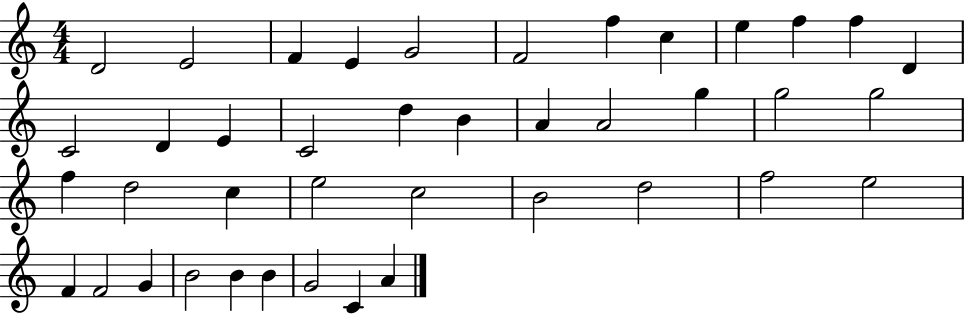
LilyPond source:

{
  \clef treble
  \numericTimeSignature
  \time 4/4
  \key c \major
  d'2 e'2 | f'4 e'4 g'2 | f'2 f''4 c''4 | e''4 f''4 f''4 d'4 | \break c'2 d'4 e'4 | c'2 d''4 b'4 | a'4 a'2 g''4 | g''2 g''2 | \break f''4 d''2 c''4 | e''2 c''2 | b'2 d''2 | f''2 e''2 | \break f'4 f'2 g'4 | b'2 b'4 b'4 | g'2 c'4 a'4 | \bar "|."
}